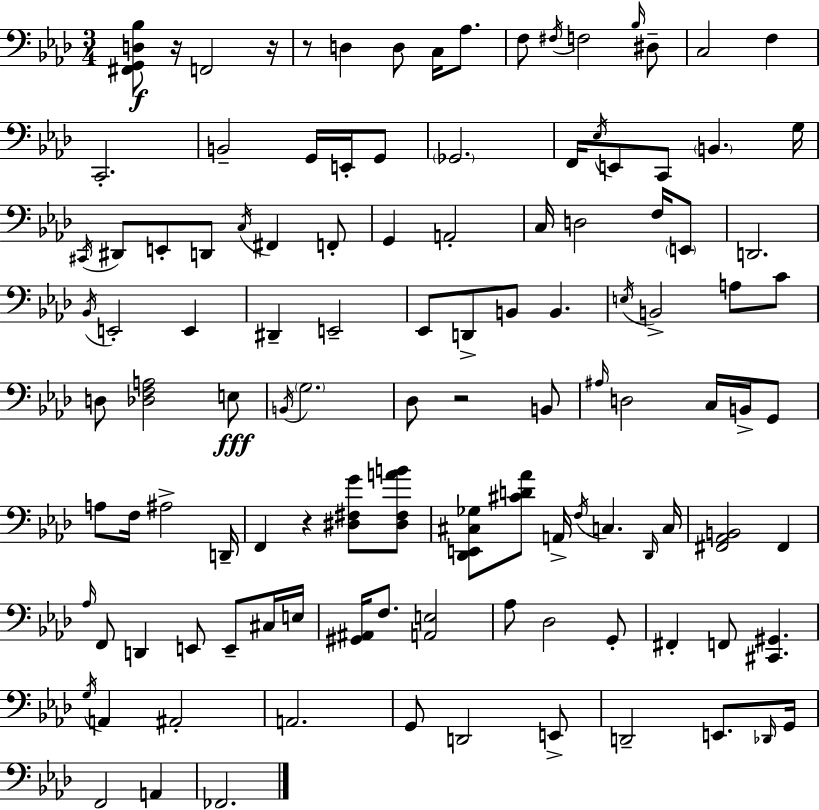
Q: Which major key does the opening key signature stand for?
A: Ab major